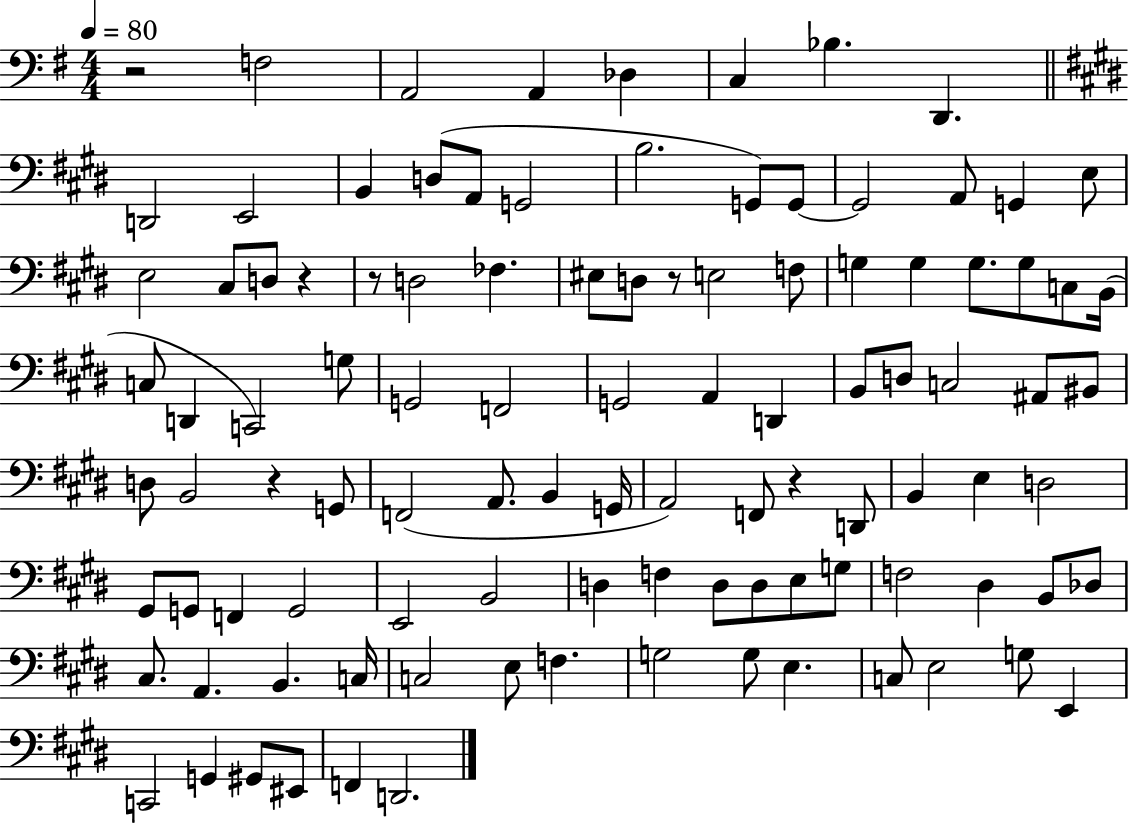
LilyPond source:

{
  \clef bass
  \numericTimeSignature
  \time 4/4
  \key g \major
  \tempo 4 = 80
  r2 f2 | a,2 a,4 des4 | c4 bes4. d,4. | \bar "||" \break \key e \major d,2 e,2 | b,4 d8( a,8 g,2 | b2. g,8) g,8~ | g,2 a,8 g,4 e8 | \break e2 cis8 d8 r4 | r8 d2 fes4. | eis8 d8 r8 e2 f8 | g4 g4 g8. g8 c8 b,16( | \break c8 d,4 c,2) g8 | g,2 f,2 | g,2 a,4 d,4 | b,8 d8 c2 ais,8 bis,8 | \break d8 b,2 r4 g,8 | f,2( a,8. b,4 g,16 | a,2) f,8 r4 d,8 | b,4 e4 d2 | \break gis,8 g,8 f,4 g,2 | e,2 b,2 | d4 f4 d8 d8 e8 g8 | f2 dis4 b,8 des8 | \break cis8. a,4. b,4. c16 | c2 e8 f4. | g2 g8 e4. | c8 e2 g8 e,4 | \break c,2 g,4 gis,8 eis,8 | f,4 d,2. | \bar "|."
}